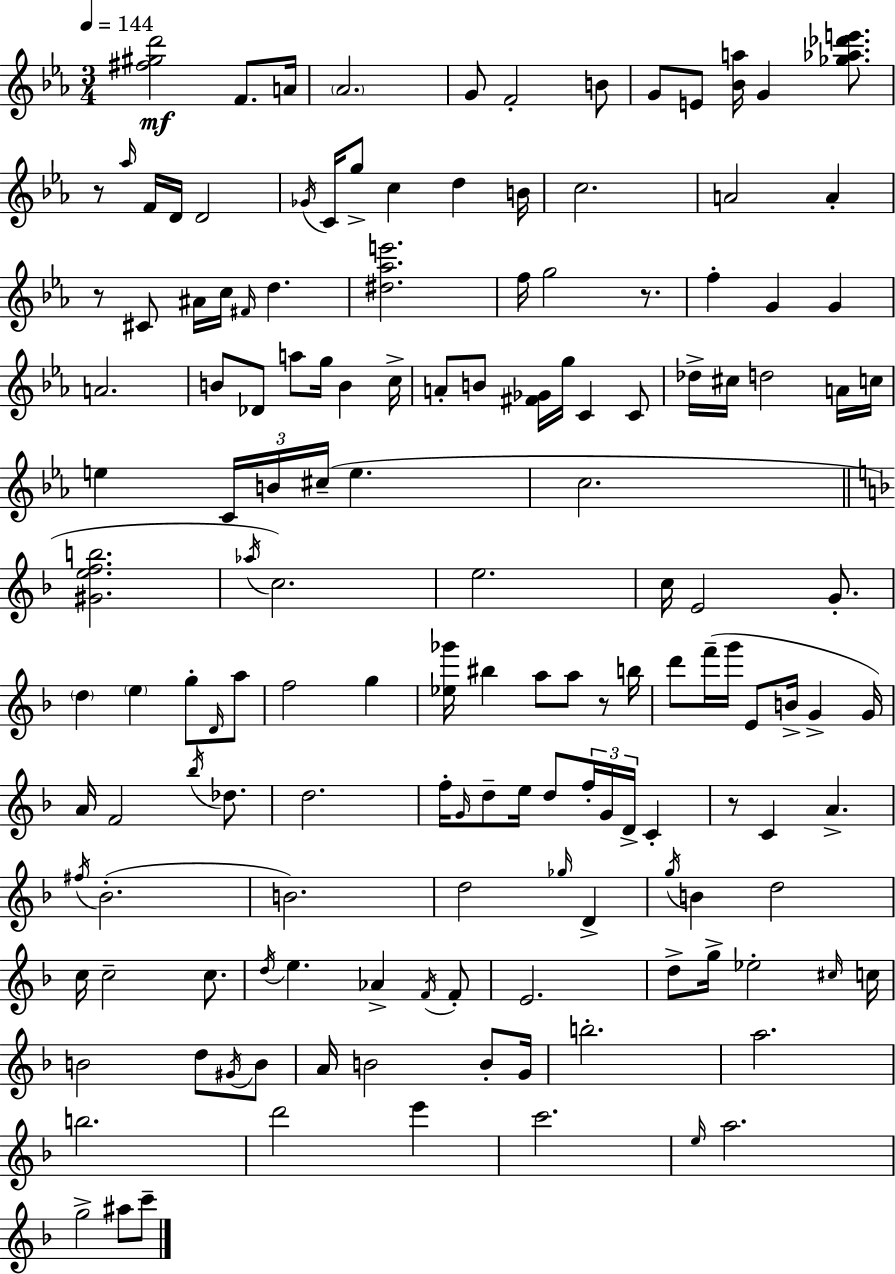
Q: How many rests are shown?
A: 5